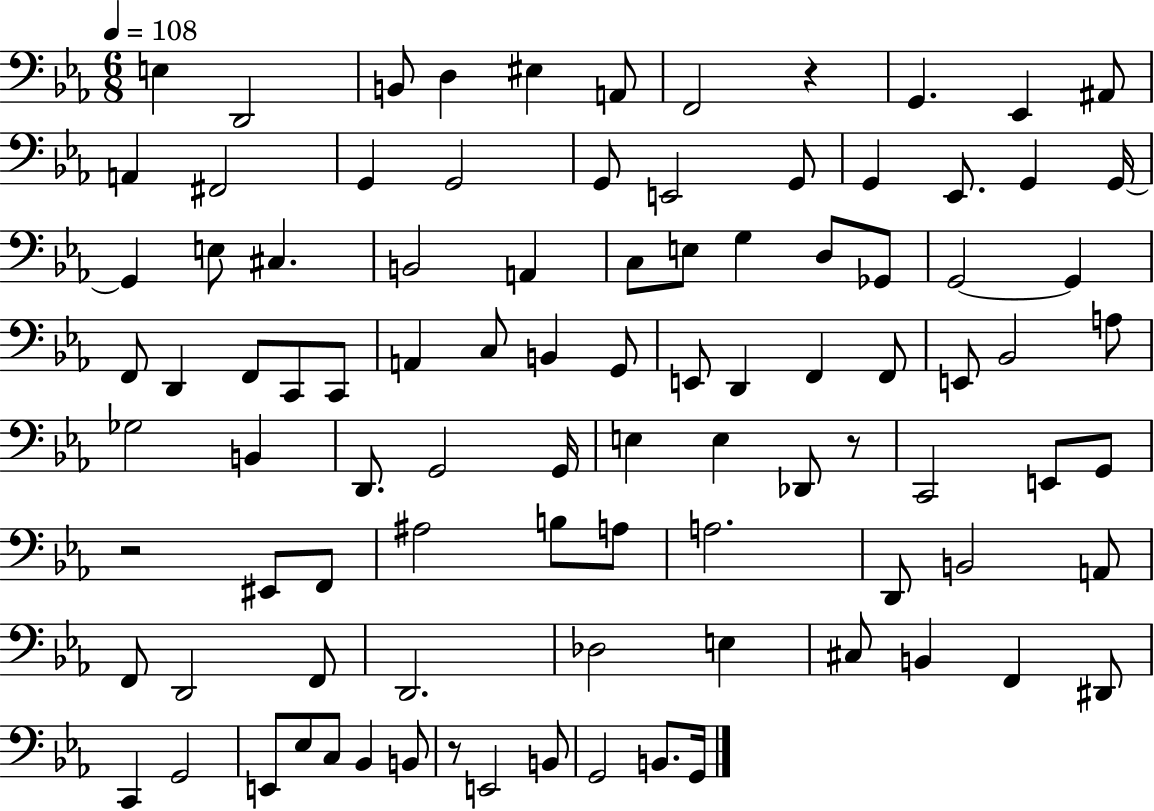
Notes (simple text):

E3/q D2/h B2/e D3/q E#3/q A2/e F2/h R/q G2/q. Eb2/q A#2/e A2/q F#2/h G2/q G2/h G2/e E2/h G2/e G2/q Eb2/e. G2/q G2/s G2/q E3/e C#3/q. B2/h A2/q C3/e E3/e G3/q D3/e Gb2/e G2/h G2/q F2/e D2/q F2/e C2/e C2/e A2/q C3/e B2/q G2/e E2/e D2/q F2/q F2/e E2/e Bb2/h A3/e Gb3/h B2/q D2/e. G2/h G2/s E3/q E3/q Db2/e R/e C2/h E2/e G2/e R/h E#2/e F2/e A#3/h B3/e A3/e A3/h. D2/e B2/h A2/e F2/e D2/h F2/e D2/h. Db3/h E3/q C#3/e B2/q F2/q D#2/e C2/q G2/h E2/e Eb3/e C3/e Bb2/q B2/e R/e E2/h B2/e G2/h B2/e. G2/s